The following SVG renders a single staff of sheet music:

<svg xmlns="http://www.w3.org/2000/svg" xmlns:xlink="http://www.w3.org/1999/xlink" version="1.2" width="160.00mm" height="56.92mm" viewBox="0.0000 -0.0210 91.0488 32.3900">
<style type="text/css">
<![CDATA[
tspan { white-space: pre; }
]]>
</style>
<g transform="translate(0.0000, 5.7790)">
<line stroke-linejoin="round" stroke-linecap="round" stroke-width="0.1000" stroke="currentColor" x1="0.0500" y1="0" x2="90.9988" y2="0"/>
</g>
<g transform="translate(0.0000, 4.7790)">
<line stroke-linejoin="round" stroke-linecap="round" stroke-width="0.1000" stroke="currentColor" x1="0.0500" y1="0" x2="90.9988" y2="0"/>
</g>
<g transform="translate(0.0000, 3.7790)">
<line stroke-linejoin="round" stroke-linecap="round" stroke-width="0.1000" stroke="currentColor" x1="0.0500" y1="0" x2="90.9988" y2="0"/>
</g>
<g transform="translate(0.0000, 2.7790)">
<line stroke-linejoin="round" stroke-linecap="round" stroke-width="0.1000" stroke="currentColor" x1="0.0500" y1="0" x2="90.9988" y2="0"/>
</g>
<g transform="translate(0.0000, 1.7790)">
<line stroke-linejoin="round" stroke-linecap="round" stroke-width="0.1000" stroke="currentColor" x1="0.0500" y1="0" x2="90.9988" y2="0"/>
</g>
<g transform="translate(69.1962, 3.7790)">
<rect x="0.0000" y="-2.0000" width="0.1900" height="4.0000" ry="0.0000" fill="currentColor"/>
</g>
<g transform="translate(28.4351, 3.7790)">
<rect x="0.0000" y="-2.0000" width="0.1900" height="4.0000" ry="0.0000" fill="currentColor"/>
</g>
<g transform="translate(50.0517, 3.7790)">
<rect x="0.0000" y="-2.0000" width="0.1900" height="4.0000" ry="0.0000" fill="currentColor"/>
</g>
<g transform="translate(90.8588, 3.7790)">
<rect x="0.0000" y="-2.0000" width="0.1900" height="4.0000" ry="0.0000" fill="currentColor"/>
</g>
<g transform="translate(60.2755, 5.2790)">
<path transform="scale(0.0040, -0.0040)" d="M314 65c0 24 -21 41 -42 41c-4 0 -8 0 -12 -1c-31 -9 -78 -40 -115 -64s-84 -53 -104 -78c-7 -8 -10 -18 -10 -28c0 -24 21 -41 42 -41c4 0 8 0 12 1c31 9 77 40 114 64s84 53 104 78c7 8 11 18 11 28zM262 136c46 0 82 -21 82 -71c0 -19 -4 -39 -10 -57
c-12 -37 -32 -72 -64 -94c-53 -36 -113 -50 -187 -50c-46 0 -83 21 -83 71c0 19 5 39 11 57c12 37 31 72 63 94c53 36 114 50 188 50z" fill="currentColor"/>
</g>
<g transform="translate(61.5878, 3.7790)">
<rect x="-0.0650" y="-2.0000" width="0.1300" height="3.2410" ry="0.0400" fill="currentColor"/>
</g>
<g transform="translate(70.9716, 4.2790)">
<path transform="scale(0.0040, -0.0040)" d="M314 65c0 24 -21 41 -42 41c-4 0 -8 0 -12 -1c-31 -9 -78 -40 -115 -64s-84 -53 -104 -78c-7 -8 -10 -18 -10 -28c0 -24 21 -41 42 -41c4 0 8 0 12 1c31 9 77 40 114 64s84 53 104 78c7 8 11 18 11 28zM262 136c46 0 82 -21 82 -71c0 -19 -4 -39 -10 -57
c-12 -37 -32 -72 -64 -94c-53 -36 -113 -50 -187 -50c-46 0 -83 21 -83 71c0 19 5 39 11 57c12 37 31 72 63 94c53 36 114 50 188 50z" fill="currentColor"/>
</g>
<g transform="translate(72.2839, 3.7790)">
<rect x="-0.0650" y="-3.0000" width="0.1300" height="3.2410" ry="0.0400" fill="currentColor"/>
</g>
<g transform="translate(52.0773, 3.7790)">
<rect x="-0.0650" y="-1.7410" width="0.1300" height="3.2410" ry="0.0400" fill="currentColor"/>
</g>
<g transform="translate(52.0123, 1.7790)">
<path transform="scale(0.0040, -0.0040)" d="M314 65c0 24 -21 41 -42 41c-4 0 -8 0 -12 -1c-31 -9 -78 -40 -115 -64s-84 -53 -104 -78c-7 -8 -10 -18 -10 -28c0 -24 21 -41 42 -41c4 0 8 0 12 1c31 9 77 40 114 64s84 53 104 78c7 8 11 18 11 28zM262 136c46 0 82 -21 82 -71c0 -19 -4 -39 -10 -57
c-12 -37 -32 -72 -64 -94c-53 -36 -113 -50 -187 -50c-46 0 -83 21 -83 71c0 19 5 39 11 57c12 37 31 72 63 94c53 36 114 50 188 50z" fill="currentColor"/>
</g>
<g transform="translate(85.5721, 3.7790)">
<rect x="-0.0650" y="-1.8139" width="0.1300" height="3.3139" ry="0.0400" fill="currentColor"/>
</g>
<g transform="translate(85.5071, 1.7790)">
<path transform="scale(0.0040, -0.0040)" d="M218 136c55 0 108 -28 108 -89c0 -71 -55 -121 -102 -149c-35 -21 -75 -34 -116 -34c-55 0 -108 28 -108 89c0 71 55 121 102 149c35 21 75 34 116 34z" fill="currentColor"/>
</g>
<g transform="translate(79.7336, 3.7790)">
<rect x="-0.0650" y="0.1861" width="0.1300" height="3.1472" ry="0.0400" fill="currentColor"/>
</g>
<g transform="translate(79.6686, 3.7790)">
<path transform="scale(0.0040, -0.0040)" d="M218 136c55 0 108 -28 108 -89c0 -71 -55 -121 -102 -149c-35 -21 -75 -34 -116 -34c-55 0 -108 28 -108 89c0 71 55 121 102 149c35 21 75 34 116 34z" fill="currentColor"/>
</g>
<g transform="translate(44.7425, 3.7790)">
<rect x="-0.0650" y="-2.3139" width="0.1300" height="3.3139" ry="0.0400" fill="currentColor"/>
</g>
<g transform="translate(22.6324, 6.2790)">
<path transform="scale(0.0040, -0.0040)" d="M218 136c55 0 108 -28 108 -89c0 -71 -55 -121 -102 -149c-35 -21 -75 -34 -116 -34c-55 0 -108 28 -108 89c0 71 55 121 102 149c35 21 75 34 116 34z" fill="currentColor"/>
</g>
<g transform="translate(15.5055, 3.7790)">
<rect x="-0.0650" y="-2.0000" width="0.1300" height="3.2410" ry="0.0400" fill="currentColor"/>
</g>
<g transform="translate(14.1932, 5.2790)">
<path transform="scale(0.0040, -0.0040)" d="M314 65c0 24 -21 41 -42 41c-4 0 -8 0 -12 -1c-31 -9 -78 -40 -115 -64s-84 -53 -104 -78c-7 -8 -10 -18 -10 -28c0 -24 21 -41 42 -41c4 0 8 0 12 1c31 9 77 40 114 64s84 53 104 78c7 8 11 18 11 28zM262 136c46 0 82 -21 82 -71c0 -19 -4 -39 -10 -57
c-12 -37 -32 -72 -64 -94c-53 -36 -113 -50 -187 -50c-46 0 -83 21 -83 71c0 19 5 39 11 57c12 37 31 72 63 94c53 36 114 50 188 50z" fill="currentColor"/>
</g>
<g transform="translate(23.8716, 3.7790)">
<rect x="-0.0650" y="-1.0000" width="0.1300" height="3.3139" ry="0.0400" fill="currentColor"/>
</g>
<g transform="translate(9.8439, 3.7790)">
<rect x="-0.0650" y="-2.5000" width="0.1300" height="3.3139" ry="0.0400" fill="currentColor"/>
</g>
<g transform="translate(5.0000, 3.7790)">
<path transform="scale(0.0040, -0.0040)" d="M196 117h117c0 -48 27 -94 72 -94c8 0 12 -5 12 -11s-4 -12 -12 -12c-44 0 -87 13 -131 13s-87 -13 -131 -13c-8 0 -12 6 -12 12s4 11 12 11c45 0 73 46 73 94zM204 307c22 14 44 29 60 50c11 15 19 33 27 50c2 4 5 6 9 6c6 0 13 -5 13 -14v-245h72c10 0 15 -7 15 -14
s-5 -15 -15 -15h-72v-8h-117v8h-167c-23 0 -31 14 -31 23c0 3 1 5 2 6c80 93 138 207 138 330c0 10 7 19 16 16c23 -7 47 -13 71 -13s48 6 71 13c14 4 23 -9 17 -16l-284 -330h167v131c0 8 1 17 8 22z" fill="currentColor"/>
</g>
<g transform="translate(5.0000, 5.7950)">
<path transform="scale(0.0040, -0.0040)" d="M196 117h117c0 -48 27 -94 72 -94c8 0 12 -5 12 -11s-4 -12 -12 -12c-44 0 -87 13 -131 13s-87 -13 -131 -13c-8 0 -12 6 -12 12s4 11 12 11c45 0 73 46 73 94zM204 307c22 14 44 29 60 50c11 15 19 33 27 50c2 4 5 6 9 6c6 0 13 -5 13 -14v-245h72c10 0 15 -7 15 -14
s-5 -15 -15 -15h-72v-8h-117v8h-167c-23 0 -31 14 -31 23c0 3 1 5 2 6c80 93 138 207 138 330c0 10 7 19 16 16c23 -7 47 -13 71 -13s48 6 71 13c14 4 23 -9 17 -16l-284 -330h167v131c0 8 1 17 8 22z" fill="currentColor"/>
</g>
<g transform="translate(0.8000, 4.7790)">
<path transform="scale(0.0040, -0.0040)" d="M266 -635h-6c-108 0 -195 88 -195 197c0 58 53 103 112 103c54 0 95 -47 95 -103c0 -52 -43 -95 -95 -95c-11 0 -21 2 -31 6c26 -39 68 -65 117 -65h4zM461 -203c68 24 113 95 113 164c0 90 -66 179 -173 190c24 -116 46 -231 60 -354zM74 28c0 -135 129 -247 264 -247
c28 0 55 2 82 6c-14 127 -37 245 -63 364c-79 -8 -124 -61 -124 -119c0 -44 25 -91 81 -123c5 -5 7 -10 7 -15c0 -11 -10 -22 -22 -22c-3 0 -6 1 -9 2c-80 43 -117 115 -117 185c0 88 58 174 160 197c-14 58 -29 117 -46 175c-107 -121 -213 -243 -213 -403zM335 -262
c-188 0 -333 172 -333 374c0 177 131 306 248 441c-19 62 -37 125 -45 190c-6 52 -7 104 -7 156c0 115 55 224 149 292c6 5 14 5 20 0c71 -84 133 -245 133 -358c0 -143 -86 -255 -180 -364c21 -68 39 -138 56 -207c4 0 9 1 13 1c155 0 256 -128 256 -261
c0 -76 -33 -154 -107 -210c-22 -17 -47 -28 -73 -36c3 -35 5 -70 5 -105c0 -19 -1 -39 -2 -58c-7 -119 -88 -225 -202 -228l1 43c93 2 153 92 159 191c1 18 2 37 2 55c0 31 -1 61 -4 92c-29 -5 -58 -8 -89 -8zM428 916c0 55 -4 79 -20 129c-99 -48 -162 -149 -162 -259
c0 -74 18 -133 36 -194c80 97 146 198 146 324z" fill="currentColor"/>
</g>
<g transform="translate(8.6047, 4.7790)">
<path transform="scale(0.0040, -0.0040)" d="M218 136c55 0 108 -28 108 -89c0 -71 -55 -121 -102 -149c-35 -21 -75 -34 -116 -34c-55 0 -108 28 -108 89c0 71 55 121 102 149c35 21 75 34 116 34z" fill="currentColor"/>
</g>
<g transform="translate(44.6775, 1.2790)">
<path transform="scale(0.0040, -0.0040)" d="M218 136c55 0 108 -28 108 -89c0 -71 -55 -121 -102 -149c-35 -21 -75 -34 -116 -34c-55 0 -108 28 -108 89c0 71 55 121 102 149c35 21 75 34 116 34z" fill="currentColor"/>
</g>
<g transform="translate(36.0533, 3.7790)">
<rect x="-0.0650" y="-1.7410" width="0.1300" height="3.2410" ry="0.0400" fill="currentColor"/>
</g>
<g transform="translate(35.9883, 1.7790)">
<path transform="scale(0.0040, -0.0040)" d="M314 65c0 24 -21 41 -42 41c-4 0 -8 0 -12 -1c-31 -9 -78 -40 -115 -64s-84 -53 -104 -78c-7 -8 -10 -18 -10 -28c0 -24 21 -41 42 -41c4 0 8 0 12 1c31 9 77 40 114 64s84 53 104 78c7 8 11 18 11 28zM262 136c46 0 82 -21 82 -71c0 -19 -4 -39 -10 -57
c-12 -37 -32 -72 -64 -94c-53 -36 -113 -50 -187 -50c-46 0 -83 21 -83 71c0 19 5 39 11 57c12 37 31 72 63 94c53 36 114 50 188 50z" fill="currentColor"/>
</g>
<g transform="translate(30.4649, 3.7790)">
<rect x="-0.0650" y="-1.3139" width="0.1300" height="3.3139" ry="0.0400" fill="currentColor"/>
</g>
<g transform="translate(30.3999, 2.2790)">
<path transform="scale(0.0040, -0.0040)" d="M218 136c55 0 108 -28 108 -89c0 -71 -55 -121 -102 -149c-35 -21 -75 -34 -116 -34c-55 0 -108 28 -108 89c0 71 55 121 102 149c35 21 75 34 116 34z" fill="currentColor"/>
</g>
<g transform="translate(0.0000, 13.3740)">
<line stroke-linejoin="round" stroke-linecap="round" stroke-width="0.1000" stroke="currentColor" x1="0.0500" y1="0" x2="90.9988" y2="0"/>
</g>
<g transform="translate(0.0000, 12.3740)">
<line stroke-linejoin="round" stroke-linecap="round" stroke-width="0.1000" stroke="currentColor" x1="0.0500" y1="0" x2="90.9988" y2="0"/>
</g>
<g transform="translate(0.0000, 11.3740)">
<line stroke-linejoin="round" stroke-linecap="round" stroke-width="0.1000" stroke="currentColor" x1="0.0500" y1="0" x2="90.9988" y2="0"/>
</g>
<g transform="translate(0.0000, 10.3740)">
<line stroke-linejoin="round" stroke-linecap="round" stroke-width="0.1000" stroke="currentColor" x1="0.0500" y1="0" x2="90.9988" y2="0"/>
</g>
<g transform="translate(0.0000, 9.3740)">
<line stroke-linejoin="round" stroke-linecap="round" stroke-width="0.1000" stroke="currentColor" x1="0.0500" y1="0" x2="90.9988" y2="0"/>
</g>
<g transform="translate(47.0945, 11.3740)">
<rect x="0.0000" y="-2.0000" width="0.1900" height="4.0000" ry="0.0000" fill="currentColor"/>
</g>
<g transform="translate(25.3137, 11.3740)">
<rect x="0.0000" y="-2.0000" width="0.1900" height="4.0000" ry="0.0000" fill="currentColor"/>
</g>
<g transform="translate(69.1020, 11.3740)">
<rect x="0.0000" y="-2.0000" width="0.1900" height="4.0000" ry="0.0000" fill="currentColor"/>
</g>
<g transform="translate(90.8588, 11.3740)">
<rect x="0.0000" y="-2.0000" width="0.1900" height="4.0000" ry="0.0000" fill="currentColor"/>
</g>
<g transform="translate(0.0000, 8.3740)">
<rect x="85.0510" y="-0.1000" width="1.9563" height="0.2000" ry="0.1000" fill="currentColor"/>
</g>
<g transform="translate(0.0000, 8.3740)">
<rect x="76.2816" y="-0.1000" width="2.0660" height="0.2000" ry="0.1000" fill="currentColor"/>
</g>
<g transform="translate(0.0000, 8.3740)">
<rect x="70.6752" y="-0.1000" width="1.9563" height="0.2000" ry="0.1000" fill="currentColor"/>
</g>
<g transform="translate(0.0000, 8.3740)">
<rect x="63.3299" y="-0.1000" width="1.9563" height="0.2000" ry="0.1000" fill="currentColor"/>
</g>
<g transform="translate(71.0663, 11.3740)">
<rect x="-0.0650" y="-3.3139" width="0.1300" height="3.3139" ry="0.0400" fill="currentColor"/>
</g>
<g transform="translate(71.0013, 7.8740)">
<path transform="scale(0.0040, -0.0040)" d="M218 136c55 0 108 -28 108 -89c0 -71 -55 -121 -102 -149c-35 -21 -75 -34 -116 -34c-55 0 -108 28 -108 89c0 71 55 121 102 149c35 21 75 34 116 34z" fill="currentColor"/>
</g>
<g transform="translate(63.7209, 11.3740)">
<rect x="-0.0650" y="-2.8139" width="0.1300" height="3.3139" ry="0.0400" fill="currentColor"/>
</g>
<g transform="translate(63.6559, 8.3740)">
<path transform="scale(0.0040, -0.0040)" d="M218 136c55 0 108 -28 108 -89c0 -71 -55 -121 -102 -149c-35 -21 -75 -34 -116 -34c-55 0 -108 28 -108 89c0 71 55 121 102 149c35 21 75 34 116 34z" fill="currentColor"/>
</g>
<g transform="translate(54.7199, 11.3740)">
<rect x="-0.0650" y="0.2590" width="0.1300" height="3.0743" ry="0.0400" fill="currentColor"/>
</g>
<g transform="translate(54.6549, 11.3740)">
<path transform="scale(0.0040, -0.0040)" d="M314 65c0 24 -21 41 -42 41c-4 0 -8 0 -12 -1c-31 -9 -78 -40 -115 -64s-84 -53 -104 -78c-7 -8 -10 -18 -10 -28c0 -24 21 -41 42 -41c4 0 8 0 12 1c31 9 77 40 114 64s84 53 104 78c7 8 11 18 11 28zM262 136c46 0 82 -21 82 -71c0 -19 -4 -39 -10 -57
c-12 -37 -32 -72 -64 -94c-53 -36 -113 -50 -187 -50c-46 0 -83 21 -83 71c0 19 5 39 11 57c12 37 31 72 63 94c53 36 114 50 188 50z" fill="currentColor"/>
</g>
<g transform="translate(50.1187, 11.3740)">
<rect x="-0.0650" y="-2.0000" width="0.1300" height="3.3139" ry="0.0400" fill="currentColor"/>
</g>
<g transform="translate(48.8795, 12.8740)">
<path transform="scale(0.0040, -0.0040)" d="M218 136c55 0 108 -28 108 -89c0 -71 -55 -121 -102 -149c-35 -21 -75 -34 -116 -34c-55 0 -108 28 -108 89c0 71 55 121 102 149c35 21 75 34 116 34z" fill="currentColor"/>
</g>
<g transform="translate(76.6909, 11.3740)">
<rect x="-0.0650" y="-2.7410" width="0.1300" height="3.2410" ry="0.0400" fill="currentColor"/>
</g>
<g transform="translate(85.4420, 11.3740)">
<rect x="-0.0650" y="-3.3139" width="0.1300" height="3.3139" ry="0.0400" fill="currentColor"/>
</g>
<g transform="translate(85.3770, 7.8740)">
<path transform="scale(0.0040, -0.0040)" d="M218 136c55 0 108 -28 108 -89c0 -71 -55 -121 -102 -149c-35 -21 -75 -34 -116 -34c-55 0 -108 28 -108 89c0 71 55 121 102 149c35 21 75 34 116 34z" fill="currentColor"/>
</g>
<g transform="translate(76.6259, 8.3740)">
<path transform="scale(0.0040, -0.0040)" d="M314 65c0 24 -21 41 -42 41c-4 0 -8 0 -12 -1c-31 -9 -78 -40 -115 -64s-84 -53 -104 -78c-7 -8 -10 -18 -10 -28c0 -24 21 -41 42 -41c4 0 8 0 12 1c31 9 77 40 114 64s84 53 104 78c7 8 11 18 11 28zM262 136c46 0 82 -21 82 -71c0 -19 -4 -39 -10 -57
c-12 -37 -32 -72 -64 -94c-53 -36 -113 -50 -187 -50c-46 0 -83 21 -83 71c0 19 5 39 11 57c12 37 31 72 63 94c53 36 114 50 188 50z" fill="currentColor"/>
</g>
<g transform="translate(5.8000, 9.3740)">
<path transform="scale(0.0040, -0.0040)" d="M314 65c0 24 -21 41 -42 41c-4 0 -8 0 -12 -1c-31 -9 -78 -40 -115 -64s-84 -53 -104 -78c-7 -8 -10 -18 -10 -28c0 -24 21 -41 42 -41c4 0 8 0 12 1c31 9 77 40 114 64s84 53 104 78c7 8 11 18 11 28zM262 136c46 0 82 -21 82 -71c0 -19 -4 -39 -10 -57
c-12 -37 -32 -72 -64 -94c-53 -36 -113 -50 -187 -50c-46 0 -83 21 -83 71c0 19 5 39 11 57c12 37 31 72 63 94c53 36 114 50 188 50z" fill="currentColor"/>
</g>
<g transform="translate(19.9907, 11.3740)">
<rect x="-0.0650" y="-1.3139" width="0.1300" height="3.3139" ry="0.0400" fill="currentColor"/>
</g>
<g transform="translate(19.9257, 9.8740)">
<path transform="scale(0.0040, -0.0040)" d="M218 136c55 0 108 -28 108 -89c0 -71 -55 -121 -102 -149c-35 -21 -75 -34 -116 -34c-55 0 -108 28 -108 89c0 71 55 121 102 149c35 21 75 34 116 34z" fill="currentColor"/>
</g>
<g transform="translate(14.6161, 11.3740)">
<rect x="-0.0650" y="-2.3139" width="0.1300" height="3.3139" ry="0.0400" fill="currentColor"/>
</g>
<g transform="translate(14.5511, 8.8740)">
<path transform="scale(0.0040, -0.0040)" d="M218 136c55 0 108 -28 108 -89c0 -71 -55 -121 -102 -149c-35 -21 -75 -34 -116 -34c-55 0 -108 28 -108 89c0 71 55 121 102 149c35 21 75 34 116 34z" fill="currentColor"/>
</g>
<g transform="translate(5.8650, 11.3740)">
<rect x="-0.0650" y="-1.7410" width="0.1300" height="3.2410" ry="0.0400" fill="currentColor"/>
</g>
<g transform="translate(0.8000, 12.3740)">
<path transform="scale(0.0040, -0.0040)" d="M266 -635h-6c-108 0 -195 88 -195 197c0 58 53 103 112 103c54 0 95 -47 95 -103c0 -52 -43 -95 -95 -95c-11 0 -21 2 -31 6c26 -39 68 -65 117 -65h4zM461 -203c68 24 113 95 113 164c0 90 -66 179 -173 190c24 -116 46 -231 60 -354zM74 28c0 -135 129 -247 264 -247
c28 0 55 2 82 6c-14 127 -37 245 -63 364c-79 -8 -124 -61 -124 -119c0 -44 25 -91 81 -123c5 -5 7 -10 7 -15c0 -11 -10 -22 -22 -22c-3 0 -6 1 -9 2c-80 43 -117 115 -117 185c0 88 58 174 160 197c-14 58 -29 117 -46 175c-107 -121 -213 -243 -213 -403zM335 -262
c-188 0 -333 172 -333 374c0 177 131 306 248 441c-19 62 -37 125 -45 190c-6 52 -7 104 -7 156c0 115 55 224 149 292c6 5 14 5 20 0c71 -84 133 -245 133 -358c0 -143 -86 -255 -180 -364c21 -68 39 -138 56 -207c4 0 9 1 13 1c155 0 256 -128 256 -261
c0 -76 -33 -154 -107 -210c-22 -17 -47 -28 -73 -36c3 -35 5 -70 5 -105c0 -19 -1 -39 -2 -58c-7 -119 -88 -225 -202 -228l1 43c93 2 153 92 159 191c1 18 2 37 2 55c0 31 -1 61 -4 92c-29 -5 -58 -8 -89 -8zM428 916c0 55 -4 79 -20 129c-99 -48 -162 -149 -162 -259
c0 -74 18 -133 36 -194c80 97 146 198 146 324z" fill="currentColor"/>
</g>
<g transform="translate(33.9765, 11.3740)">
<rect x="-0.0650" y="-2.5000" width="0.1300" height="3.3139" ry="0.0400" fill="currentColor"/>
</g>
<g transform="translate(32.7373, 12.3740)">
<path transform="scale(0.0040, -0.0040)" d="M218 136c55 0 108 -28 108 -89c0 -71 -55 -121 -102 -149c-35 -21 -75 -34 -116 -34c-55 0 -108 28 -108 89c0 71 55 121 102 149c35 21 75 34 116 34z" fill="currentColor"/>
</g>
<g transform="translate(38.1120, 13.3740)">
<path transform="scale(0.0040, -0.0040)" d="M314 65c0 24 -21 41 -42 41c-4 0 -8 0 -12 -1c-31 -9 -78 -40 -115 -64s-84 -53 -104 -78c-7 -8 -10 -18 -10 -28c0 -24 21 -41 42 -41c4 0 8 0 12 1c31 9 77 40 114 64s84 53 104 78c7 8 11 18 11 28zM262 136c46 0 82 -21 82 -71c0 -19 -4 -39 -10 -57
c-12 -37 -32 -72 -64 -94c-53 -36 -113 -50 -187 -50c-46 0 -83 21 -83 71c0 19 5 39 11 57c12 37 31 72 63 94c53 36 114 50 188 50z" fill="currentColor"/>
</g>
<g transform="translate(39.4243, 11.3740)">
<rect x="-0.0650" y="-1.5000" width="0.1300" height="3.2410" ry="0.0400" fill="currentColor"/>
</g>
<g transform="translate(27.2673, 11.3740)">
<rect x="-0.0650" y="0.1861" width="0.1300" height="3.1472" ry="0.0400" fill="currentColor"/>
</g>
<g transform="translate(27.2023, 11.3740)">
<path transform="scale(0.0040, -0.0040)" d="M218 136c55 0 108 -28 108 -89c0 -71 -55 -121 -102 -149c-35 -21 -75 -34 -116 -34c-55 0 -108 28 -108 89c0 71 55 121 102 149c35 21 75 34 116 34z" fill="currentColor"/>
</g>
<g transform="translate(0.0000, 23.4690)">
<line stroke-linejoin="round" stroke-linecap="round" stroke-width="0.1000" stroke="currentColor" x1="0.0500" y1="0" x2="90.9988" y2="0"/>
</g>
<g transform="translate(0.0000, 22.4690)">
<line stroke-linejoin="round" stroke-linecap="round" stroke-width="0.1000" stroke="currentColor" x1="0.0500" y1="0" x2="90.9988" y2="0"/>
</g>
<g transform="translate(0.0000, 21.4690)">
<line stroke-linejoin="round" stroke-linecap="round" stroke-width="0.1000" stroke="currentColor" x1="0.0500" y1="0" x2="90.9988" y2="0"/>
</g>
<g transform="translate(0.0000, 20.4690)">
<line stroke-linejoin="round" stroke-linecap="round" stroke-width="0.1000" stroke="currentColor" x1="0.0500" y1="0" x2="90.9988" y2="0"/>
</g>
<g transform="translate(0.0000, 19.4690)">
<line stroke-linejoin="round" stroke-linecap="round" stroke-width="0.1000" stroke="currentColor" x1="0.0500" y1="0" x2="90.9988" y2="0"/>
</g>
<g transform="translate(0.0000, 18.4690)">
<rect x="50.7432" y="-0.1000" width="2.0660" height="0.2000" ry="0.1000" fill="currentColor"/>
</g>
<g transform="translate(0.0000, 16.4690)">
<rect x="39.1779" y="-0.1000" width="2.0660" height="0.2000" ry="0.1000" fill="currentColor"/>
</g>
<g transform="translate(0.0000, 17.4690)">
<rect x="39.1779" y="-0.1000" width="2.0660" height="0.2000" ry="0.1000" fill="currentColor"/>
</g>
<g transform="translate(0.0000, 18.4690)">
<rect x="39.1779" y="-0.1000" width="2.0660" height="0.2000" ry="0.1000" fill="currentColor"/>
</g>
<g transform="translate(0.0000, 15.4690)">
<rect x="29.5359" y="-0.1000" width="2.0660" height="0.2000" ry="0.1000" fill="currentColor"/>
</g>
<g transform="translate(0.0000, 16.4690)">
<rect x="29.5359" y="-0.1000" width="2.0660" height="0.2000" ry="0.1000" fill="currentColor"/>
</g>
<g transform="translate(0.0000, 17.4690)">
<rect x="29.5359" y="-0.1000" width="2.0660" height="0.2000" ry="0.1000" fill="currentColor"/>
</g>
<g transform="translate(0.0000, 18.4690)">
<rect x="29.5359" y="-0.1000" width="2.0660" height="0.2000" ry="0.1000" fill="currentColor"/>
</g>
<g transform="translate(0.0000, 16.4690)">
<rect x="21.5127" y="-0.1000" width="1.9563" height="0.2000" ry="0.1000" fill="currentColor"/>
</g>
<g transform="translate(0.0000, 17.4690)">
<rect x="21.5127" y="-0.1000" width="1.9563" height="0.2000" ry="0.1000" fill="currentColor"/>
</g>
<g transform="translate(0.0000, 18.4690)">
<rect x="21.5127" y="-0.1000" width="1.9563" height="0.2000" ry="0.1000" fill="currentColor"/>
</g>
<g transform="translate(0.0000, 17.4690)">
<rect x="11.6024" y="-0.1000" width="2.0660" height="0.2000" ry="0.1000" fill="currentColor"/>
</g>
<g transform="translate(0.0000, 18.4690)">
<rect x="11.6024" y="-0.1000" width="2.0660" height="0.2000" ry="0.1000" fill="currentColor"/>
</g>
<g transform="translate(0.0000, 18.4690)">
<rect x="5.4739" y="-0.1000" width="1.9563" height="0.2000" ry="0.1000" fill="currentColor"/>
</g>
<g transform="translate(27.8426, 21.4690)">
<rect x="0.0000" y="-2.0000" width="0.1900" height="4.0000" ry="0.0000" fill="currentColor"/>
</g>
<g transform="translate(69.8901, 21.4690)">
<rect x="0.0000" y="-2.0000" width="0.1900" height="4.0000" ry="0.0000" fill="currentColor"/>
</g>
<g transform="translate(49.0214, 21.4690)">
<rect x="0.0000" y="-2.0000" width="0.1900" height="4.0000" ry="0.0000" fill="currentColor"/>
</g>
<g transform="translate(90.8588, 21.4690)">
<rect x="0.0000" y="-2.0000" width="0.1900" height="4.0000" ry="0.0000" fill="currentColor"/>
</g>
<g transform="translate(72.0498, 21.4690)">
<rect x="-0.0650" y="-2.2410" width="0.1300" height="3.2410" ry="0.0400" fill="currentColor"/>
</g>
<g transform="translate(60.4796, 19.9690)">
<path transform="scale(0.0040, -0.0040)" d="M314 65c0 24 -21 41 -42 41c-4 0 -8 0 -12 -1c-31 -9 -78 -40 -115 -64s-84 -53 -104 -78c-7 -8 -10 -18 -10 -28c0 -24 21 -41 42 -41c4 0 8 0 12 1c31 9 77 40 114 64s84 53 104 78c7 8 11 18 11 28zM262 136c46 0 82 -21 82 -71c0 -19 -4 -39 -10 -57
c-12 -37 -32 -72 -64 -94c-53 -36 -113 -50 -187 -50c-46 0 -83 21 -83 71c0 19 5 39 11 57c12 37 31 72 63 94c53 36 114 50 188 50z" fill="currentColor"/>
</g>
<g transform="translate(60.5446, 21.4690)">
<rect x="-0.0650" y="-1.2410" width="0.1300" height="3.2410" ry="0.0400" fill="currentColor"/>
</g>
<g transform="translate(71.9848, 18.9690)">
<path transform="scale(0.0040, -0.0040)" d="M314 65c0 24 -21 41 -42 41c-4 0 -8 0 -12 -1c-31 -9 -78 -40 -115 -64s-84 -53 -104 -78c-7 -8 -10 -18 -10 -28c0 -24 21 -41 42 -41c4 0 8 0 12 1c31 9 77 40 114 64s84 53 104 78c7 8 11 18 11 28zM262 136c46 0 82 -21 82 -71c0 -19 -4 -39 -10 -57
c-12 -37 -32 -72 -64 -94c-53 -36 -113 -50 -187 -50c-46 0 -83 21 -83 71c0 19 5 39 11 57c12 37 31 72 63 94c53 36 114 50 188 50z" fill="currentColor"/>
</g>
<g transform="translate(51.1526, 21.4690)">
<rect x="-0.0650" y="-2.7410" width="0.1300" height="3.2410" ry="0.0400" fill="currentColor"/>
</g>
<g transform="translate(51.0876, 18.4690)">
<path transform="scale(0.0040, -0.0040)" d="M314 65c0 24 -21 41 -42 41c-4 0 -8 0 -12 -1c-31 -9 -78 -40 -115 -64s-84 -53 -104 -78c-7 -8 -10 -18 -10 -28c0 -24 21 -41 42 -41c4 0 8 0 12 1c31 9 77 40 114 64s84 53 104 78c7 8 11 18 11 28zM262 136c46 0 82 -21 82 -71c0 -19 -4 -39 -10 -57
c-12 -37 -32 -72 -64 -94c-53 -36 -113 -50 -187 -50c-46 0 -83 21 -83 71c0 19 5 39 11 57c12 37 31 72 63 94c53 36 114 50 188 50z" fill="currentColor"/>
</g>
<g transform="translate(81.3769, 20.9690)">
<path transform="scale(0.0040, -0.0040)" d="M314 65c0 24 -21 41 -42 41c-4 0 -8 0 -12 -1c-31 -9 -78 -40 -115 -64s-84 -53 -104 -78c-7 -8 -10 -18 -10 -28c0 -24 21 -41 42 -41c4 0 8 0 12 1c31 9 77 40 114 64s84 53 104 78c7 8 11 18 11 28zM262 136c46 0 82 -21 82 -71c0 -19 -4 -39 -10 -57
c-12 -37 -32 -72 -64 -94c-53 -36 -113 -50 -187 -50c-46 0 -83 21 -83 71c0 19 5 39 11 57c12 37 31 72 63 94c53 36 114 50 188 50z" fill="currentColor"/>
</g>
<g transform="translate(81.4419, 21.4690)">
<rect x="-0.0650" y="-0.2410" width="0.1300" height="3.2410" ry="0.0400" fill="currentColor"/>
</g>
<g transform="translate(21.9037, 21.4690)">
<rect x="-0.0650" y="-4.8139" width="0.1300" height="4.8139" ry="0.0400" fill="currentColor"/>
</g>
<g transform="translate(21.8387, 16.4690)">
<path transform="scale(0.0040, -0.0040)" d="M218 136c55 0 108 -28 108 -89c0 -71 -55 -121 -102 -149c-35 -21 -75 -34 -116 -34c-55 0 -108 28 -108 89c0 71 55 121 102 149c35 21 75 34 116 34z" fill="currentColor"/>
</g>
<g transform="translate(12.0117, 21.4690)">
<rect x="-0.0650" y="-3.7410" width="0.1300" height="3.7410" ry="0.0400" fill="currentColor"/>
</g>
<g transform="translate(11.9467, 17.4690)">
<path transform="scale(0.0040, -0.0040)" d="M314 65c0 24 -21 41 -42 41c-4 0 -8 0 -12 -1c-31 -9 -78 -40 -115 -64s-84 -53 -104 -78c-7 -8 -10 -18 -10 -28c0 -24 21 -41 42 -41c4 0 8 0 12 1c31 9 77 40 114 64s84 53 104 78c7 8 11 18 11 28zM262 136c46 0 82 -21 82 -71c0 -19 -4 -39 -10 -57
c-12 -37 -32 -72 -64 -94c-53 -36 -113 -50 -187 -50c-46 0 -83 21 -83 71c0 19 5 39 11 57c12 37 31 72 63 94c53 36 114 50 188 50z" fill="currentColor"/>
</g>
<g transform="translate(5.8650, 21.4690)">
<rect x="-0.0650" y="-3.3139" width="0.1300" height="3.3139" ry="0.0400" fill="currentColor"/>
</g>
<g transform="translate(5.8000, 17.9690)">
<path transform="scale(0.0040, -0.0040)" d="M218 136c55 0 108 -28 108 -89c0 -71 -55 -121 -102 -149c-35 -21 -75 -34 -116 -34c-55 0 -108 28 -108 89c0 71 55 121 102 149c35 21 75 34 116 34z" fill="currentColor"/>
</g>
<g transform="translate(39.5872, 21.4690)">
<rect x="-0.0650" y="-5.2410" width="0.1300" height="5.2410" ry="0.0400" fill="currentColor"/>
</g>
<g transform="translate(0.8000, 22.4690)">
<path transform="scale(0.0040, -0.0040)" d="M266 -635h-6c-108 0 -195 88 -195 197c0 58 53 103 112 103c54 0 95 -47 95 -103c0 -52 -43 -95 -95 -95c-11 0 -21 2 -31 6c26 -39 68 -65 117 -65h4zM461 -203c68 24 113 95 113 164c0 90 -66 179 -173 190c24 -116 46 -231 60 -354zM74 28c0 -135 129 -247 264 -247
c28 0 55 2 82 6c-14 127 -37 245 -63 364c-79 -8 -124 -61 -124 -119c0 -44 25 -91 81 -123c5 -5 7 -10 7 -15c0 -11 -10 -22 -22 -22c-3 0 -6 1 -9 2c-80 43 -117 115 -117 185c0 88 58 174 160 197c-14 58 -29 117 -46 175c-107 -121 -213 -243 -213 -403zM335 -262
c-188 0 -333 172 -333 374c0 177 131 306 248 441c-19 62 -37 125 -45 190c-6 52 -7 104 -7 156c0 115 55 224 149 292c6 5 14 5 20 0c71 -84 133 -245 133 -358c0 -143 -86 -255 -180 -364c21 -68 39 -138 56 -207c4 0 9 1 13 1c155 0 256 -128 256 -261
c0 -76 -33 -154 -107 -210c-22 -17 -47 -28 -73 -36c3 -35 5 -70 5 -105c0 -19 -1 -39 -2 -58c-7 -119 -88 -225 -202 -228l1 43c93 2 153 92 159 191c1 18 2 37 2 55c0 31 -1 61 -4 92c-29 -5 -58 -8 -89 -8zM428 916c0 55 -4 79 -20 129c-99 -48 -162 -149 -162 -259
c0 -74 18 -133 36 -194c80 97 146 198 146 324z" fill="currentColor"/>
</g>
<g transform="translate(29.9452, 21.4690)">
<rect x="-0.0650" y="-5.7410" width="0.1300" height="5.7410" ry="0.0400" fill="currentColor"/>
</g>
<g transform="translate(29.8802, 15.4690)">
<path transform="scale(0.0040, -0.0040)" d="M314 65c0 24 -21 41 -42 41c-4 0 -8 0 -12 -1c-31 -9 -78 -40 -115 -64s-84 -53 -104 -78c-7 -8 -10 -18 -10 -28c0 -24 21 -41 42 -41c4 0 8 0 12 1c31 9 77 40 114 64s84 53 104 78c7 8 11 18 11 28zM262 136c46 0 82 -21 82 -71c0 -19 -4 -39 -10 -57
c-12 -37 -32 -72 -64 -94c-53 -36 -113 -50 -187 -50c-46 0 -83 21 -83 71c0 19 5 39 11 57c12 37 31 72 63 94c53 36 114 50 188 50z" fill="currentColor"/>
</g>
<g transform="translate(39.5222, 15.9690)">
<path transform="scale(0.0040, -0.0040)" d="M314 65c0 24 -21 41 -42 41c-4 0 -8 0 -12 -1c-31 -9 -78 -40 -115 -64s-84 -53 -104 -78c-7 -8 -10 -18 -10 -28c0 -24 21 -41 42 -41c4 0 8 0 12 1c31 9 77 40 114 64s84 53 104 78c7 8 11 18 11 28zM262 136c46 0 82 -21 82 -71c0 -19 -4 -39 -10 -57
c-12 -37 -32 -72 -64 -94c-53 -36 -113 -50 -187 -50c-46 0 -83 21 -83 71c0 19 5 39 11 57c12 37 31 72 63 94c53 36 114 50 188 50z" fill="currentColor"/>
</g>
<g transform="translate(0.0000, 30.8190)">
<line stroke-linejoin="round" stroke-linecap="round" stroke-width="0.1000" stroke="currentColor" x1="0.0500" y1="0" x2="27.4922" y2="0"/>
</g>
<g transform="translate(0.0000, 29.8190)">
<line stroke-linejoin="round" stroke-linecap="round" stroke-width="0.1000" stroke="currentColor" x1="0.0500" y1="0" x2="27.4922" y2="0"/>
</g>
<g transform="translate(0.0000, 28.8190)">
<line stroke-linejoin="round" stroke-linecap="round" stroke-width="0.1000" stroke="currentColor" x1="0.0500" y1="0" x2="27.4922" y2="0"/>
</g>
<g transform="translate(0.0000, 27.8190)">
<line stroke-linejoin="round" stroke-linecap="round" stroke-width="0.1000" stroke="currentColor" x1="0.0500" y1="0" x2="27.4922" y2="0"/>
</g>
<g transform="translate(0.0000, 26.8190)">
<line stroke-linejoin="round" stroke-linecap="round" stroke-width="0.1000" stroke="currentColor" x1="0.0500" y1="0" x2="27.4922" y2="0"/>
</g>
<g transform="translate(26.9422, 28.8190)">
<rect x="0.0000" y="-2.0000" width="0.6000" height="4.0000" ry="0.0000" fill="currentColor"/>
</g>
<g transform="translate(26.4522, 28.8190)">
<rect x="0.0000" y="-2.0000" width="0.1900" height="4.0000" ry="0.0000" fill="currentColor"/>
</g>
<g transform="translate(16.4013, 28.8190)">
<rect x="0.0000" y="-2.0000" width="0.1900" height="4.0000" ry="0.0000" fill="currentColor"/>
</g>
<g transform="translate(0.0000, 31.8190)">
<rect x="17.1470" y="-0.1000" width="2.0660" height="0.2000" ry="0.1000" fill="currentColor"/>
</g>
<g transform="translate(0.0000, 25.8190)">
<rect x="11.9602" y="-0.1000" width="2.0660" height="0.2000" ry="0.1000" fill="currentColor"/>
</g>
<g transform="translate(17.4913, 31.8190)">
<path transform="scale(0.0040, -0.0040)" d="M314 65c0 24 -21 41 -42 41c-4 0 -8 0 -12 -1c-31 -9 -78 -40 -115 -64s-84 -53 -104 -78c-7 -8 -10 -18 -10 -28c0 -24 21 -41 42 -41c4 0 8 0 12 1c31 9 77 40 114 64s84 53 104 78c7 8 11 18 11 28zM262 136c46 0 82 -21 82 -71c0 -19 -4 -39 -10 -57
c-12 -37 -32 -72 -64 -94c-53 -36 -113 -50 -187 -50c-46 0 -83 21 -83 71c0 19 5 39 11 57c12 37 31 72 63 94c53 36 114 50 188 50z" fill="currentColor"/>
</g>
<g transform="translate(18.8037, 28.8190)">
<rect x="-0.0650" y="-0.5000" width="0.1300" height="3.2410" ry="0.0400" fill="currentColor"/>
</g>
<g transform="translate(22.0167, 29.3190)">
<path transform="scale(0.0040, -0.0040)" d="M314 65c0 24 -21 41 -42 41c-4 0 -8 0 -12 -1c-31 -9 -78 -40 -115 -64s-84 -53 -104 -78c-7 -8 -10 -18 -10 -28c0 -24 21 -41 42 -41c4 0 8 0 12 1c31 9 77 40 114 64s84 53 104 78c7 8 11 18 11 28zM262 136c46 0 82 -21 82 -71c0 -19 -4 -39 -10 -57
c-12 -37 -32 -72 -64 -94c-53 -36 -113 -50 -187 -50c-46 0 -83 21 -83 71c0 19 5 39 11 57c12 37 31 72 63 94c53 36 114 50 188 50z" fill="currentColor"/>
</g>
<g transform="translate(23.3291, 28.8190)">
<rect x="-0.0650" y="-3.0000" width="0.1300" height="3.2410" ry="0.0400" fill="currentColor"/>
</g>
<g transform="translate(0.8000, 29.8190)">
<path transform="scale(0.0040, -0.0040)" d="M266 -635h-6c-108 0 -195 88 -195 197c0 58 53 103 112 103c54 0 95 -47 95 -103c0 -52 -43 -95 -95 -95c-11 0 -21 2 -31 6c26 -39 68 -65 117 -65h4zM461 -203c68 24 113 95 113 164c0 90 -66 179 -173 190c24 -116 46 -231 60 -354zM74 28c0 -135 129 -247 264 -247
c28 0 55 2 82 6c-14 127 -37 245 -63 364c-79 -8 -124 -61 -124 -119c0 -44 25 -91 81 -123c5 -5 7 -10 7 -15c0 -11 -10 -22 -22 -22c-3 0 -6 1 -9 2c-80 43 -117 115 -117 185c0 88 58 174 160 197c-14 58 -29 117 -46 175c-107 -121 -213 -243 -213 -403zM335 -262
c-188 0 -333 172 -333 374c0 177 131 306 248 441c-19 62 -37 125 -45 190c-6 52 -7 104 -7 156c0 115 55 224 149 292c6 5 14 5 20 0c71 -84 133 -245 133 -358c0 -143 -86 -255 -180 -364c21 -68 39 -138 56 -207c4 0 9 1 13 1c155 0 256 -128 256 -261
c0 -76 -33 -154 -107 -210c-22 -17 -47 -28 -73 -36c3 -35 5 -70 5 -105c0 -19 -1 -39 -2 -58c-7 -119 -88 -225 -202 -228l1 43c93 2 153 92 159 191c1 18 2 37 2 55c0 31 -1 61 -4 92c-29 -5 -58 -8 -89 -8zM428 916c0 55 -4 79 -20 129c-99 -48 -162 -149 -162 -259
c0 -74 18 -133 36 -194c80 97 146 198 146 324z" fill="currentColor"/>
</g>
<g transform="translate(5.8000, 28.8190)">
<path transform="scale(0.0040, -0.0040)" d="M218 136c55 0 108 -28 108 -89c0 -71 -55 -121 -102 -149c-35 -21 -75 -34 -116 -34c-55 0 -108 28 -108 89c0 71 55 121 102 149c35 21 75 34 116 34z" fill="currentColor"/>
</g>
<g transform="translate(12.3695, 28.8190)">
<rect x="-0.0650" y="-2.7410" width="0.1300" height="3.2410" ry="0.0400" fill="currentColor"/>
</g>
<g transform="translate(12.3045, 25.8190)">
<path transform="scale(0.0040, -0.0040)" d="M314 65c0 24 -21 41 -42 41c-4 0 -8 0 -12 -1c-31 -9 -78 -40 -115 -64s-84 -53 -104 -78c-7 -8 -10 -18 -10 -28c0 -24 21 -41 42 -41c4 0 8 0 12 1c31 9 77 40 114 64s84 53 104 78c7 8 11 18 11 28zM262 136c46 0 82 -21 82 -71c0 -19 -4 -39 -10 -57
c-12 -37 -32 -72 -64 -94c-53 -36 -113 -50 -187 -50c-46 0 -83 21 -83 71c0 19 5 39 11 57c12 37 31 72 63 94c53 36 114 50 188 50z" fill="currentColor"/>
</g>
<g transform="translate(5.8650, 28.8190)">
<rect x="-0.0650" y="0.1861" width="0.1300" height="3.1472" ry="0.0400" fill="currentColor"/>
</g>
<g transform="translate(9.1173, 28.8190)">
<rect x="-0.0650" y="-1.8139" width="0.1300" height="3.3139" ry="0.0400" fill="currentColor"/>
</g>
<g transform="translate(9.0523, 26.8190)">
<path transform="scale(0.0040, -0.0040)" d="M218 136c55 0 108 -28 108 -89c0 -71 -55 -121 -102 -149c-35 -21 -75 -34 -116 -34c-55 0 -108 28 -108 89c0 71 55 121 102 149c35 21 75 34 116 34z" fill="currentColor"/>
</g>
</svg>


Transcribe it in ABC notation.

X:1
T:
M:4/4
L:1/8
K:C
G2 F4 D2 | e2 f4 g2 | f4 F4 | A4 B2 f2 |
f4 g2 e2 | B2 G2 E4 | F2 B4 a2 | b2 a4 b2 |
b2 c'4 e'2 | g'4 f'4 | a4 e4 | g4 c4 |
B2 f2 a4 | C4 A4 |]